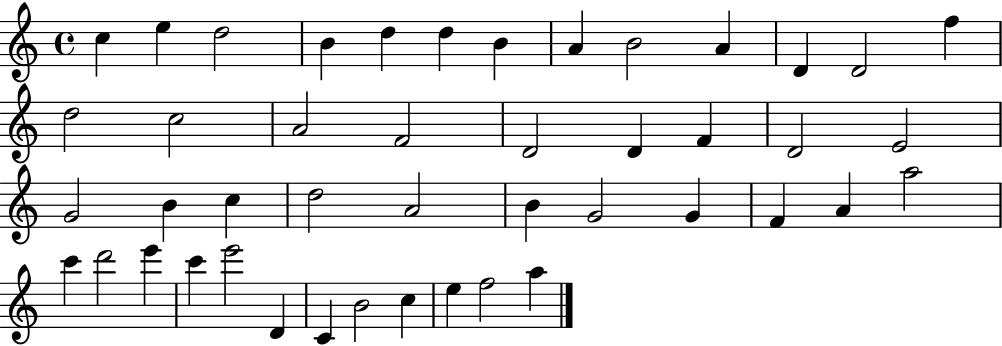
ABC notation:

X:1
T:
M:C
L:1/8
K:C
c2 e2 d4 | B2 d2 d2 B2 | A2 B4 A2 | D2 D4 f2 |
d4 c4 | A4 F4 | D4 D2 F2 | D4 E4 |
G4 B2 c2 | d4 A4 | B2 G4 G2 | F2 A2 a4 |
c'2 d'4 e'2 | c'2 e'4 D2 | C2 B4 c2 | e2 f4 a2 |]